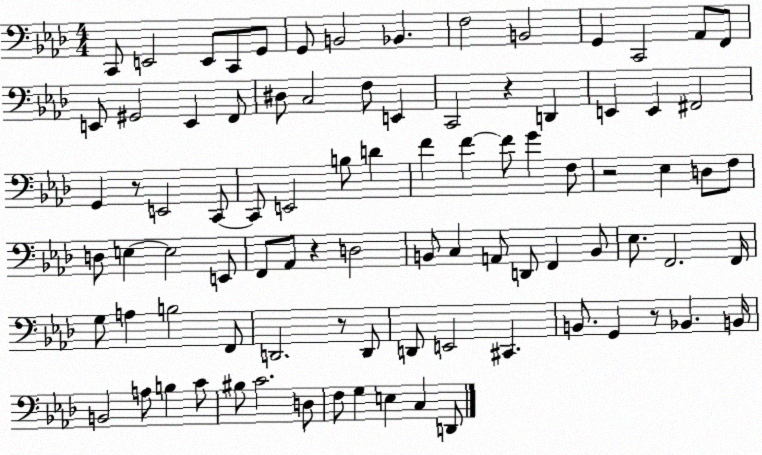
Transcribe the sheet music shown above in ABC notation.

X:1
T:
M:4/4
L:1/8
K:Ab clef=bass
C,, =E,,4 =E,, C,, G,, | G,, =B,,4 _B,,3 | F,4 =B,,4 | G,,2 C,,4 A,, F,, |
=E,, ^G,,4 =E,,2 F,, | ^D, C,4 F, =E,,2 | C,,4 z2 =D,,2 | =E,,2 =E,,2 ^F,,4 |
G,,2 z =E,,4 C,,- | C,, =E,,4 =B, =D2 | F2 F2- F G2 F, | z4 E,2 =D, F, |
=D, =E,2- =E,4 =E,, | F,, A,, z2 =D,4 | =B,, C,2 =A,, =D,, F,,2 =B,, | E,3/2 F,,6 F,,/2 |
G, =A,2 =B,4 F,, | =D,,6 z =D,, | =D,, =E,,4 ^C,,3 | =B,,3/2 G,,2 z _B,,3 =B,,/2 |
=B,,4 =A, =B,2 C | ^B, C6 =D, | F, G,2 =E,2 C,2 =D,, |]